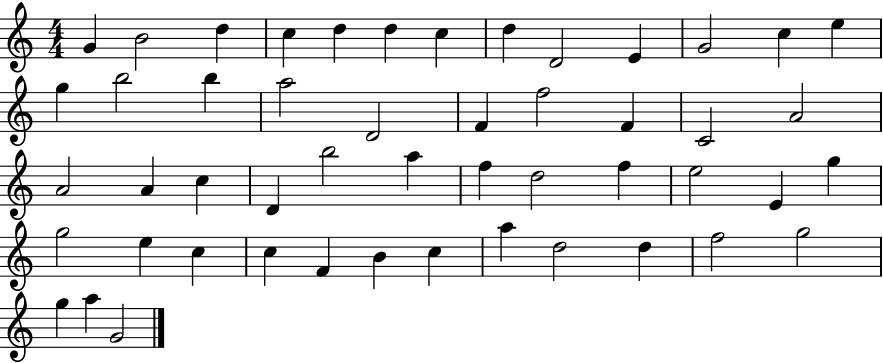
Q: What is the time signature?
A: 4/4